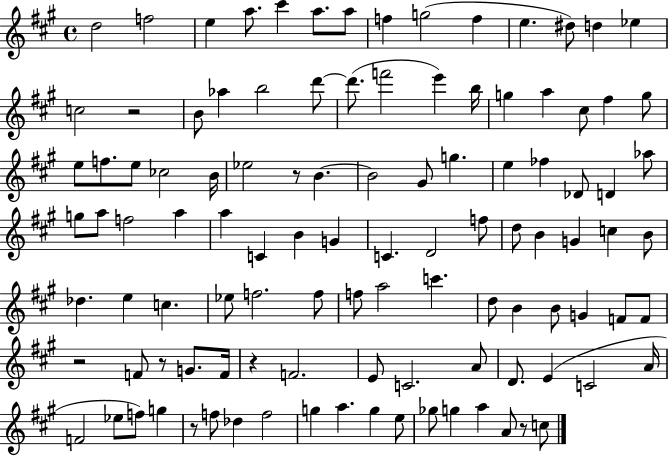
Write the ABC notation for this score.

X:1
T:
M:C
L:1/8
K:A
d4 =f4 | e2 a3/2 c'2 a3/2 a | =f2 (=g4 =f2 | e3 ^d) =d2 _e2 |
=c4 z4 | B _a2 b4 d'- | (d'3/2 =f'4 e'2) b/2 | =g2 a2 c f2 =g |
e =f3/2 e _c4 B/2 | _e4 z B3- | B4 G =g3 | e2 _f2 _D =D2 _a |
=g a =f4 a2 | a2 =C2 B2 =G2 | =C3 D4 =f | d B2 =G2 =c2 B |
_d3 e2 =c3 | _e =f6 =f | =f a4 =c'3 | d B2 B =G2 =F =F |
z4 =F z =G3/2 =F/2 | z2 =F6 | E =C6 A | D3/2 (E2 =C4 A/2 |
=F4 _e =f) =g2 | z =f _d2 =f4 | =g2 a3 =g2 e | _g =g2 a2 A z =c |]